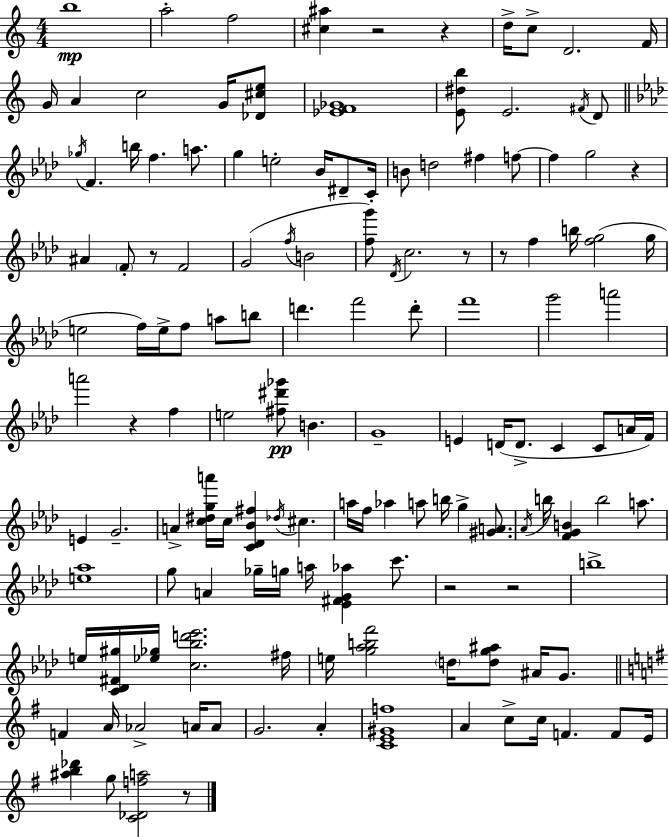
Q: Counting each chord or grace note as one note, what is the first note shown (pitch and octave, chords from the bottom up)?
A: B5